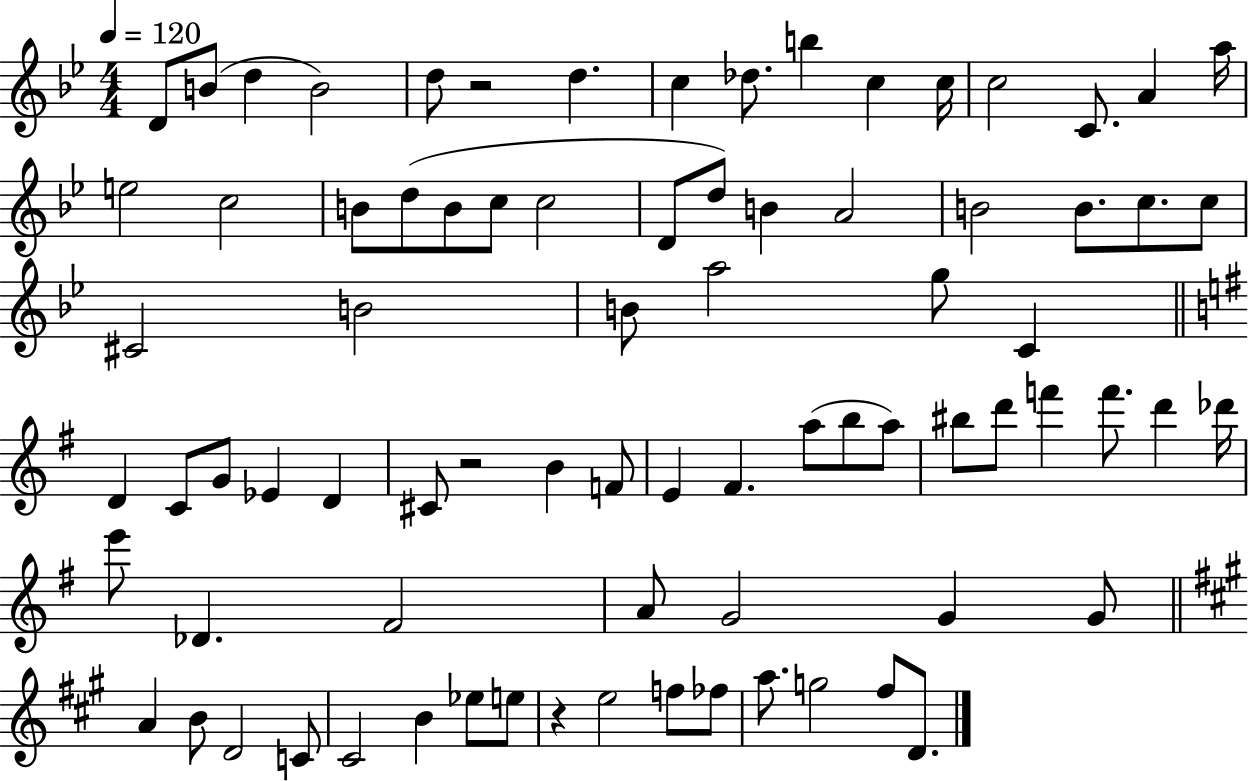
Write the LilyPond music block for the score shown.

{
  \clef treble
  \numericTimeSignature
  \time 4/4
  \key bes \major
  \tempo 4 = 120
  d'8 b'8( d''4 b'2) | d''8 r2 d''4. | c''4 des''8. b''4 c''4 c''16 | c''2 c'8. a'4 a''16 | \break e''2 c''2 | b'8 d''8( b'8 c''8 c''2 | d'8 d''8) b'4 a'2 | b'2 b'8. c''8. c''8 | \break cis'2 b'2 | b'8 a''2 g''8 c'4 | \bar "||" \break \key g \major d'4 c'8 g'8 ees'4 d'4 | cis'8 r2 b'4 f'8 | e'4 fis'4. a''8( b''8 a''8) | bis''8 d'''8 f'''4 f'''8. d'''4 des'''16 | \break e'''8 des'4. fis'2 | a'8 g'2 g'4 g'8 | \bar "||" \break \key a \major a'4 b'8 d'2 c'8 | cis'2 b'4 ees''8 e''8 | r4 e''2 f''8 fes''8 | a''8. g''2 fis''8 d'8. | \break \bar "|."
}